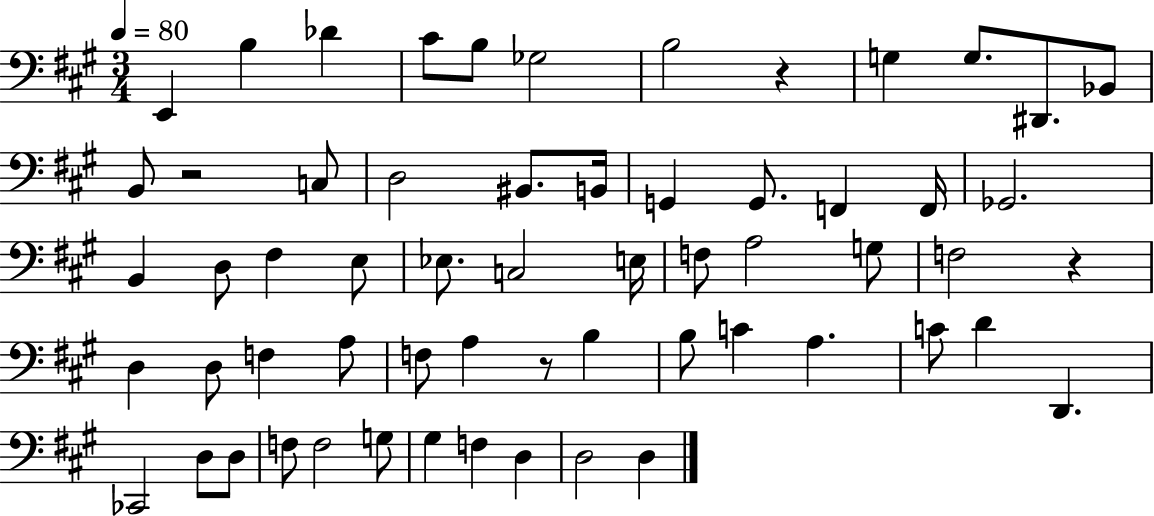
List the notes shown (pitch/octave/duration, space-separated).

E2/q B3/q Db4/q C#4/e B3/e Gb3/h B3/h R/q G3/q G3/e. D#2/e. Bb2/e B2/e R/h C3/e D3/h B#2/e. B2/s G2/q G2/e. F2/q F2/s Gb2/h. B2/q D3/e F#3/q E3/e Eb3/e. C3/h E3/s F3/e A3/h G3/e F3/h R/q D3/q D3/e F3/q A3/e F3/e A3/q R/e B3/q B3/e C4/q A3/q. C4/e D4/q D2/q. Cb2/h D3/e D3/e F3/e F3/h G3/e G#3/q F3/q D3/q D3/h D3/q